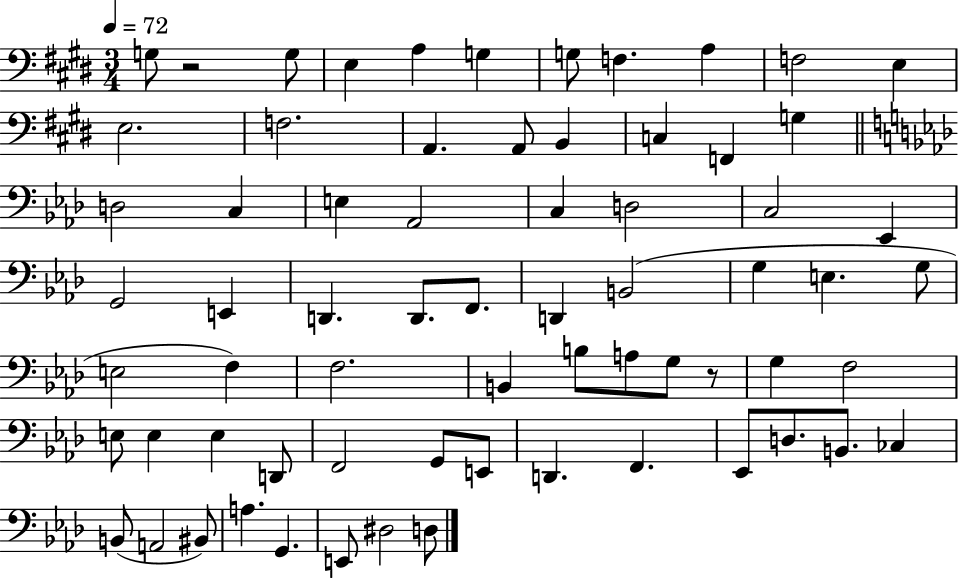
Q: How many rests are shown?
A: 2